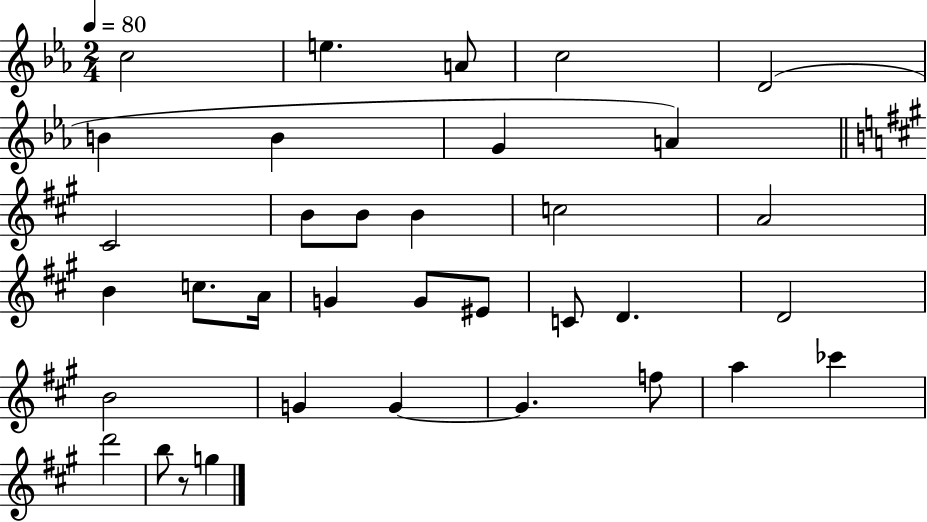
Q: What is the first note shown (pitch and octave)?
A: C5